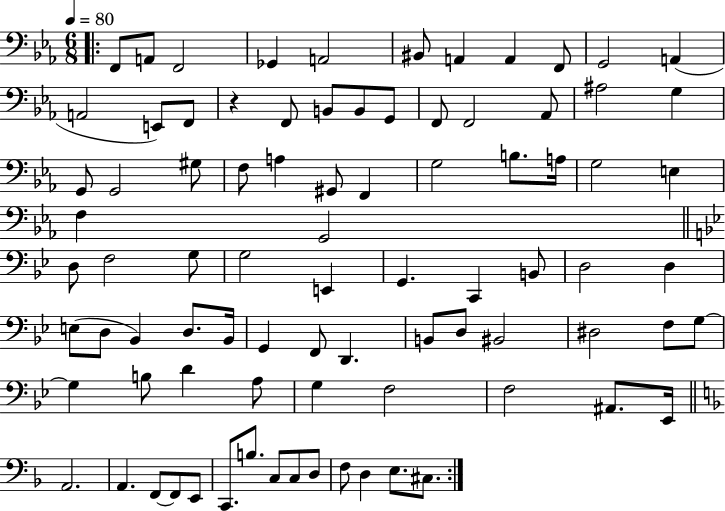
X:1
T:
M:6/8
L:1/8
Q:1/4=80
K:Eb clef=bass
|: F,, =A,, F,,4 | _G,,2 =A,,4 | ^B,, =A,,2 =A,,2 F,, | G,,4 (=A,,2 |
=A,,4 =E,,) F,, | z2 F,, =B,, =B,, G,, | F,, F,,4 A,, | ^A,4 G,2 |
G,, G,,4 ^G, | F, =A,2 ^G,, F,,2 | G,4 =B,3/2 =A,/2 | G,4 =E,2 |
F,2 G,,4 ||
K:Bb clef=bass
D, F,4 G, | G,4 =E,,2 | G,,3 C,,2 =B,, | D,4 D,2 |
(=E, D, B,,2) D,3/2 B,,/2 | G,,2 F,, D,,3 | =B,, D, ^B,,4 | ^D,4 F, G,- |
G,2 =B, D2 A, | G,2 F,4 | F,4 ^A,,3/2 E,,/2 ||
K:F clef=bass
A,,6 | A,,3 F,,- F,, E,, | C,,3/2 =B,3/2 C, C, D, | F, D,2 E,3/2 ^C,3/2 :|